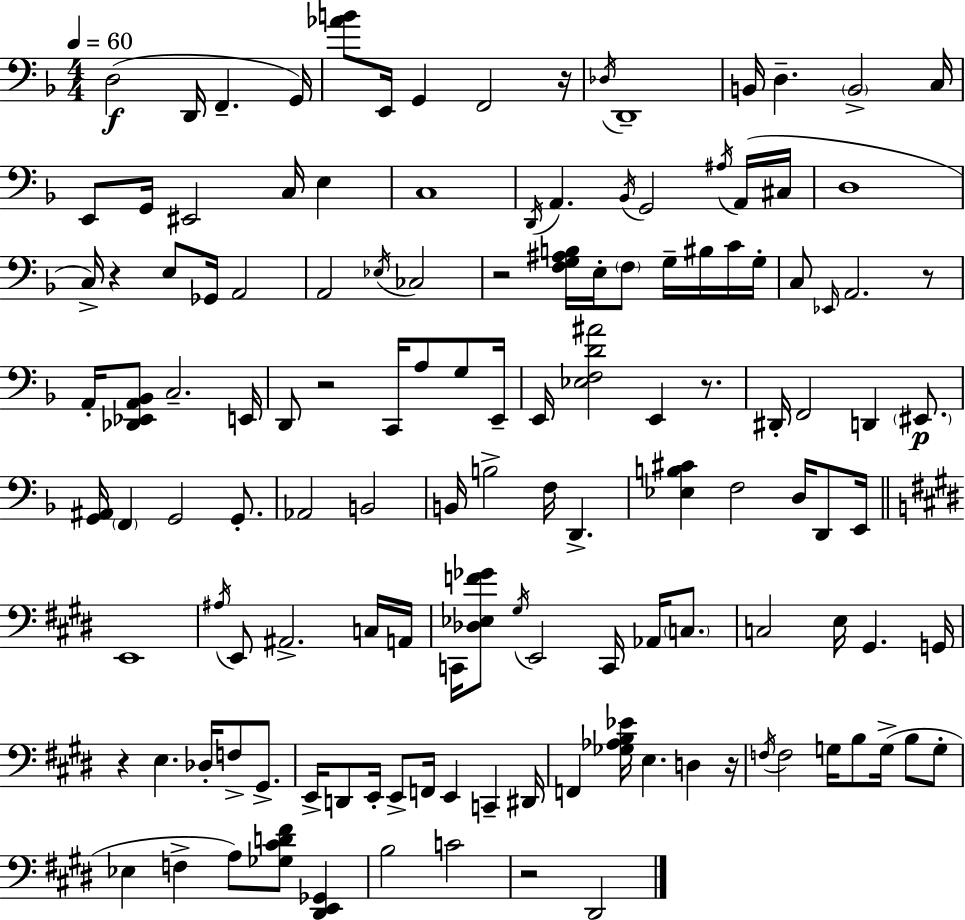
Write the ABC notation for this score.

X:1
T:
M:4/4
L:1/8
Q:1/4=60
K:Dm clef=bass
(!f!D,4 D,,/2 !tenuto!F,,3 G,,/2) | [_A=B] E,,/2 G,,2 F,,4 z/2 | {/_D,/2} !tenuto!=D,,8 | =B,,/2 !tenuto!D,3 !accent!=B,,4 C,/2 |
E,, G,,/2 ^E,,4 C,/2 =E,2 | C,8 | {/D,,/2} A,,3 {/B,,/2} G,,4 {/^A,/2} (=A,,/2 ^C,/2 | D,8 |
!accent!C,/2) z2 E, _G,,/2 A,,4 | A,,4 {/_E,/2} _C,4 | z4 [F,G,^A,=B,]/2 .E,/2 F, !tenuto!G,/2 ^B,/2 C/2 .G,/2 | C, {_E,,/2} A,,6 z |
.A,,/2 [_D,,_E,,A,,B,,] !tenuto!C,6 =E,,/2 | D,, z4 C,,/2 A, G, !tenuto!E,,/2 | E,,/2 [_E,F,D^A]4 =E,,2 z3/2 | .^D,,/2 F,,4 =D,,2 !p!^E,,3/2 |
[G,,^A,,]/2 F,,2 G,,4 .G,,3/2 | _A,,4 =B,,4 | =B,,/2 !accent!=B,4 F,/2 !accent!D,,3 | [_E,=B,^C]2 F,4 D,/2 D,, =E,,/2 ||
K:E clef=bass
E,,8 | {/^A,/2} E,, !accent!^A,,6 =C,/2 =A,,/2 | =C,,/2 [_D,_E,=F_G] {/^G,/2} =E,,4 =C,,/2 _A,,/2 =C,3/2 | =C,4 E,/2 G,,3 =G,,/2 |
z2 E,3 ._D,/2 !accent!=F, !accent!G,,3/2 | !accent!E,,/2 =D,, .E,,/2 !accent!E,, =F,,/2 E,,2 !tenuto!=C,,2 ^D,,/2 | =F,,2 [_G,_A,B,_E]/2 =E,3 =D,2 z/2 | {/=F,/2} =F,4 =G,/2 B, (!accent!=G,/2 B, .=G, |
_E,2 !accent!=F,2 A,) [_G,C=D^F] [^D,,=E,,_G,,]2 | B,4 =C4 | z4 D,,4 |]